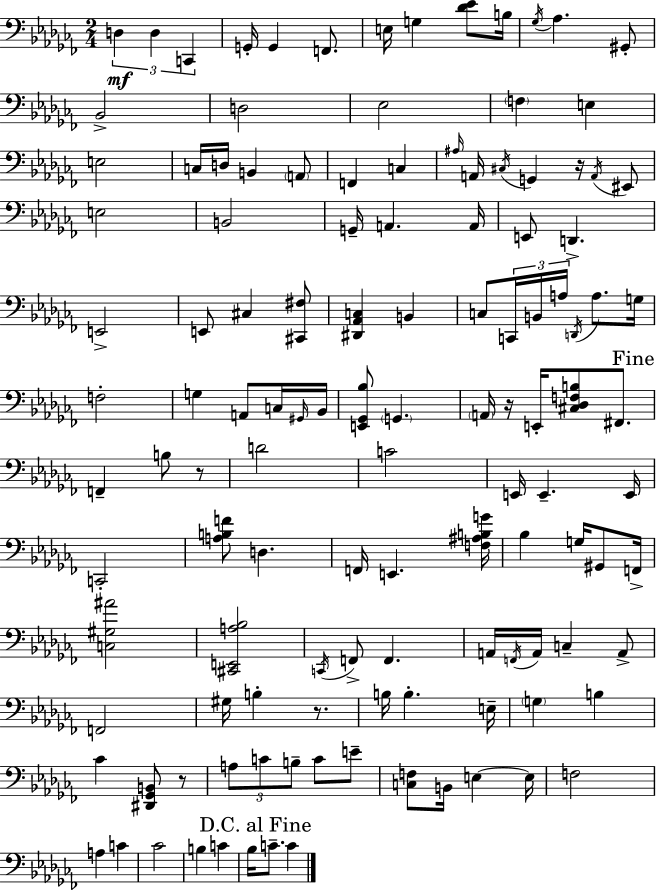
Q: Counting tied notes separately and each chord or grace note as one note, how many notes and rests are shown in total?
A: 123